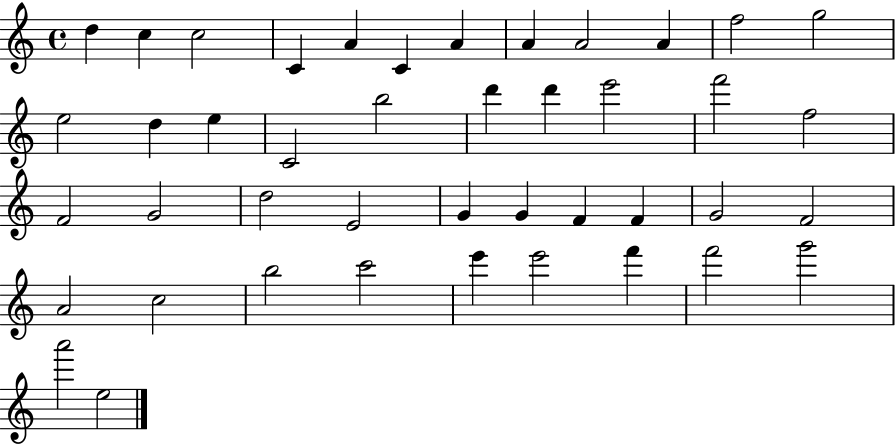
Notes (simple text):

D5/q C5/q C5/h C4/q A4/q C4/q A4/q A4/q A4/h A4/q F5/h G5/h E5/h D5/q E5/q C4/h B5/h D6/q D6/q E6/h F6/h F5/h F4/h G4/h D5/h E4/h G4/q G4/q F4/q F4/q G4/h F4/h A4/h C5/h B5/h C6/h E6/q E6/h F6/q F6/h G6/h A6/h E5/h